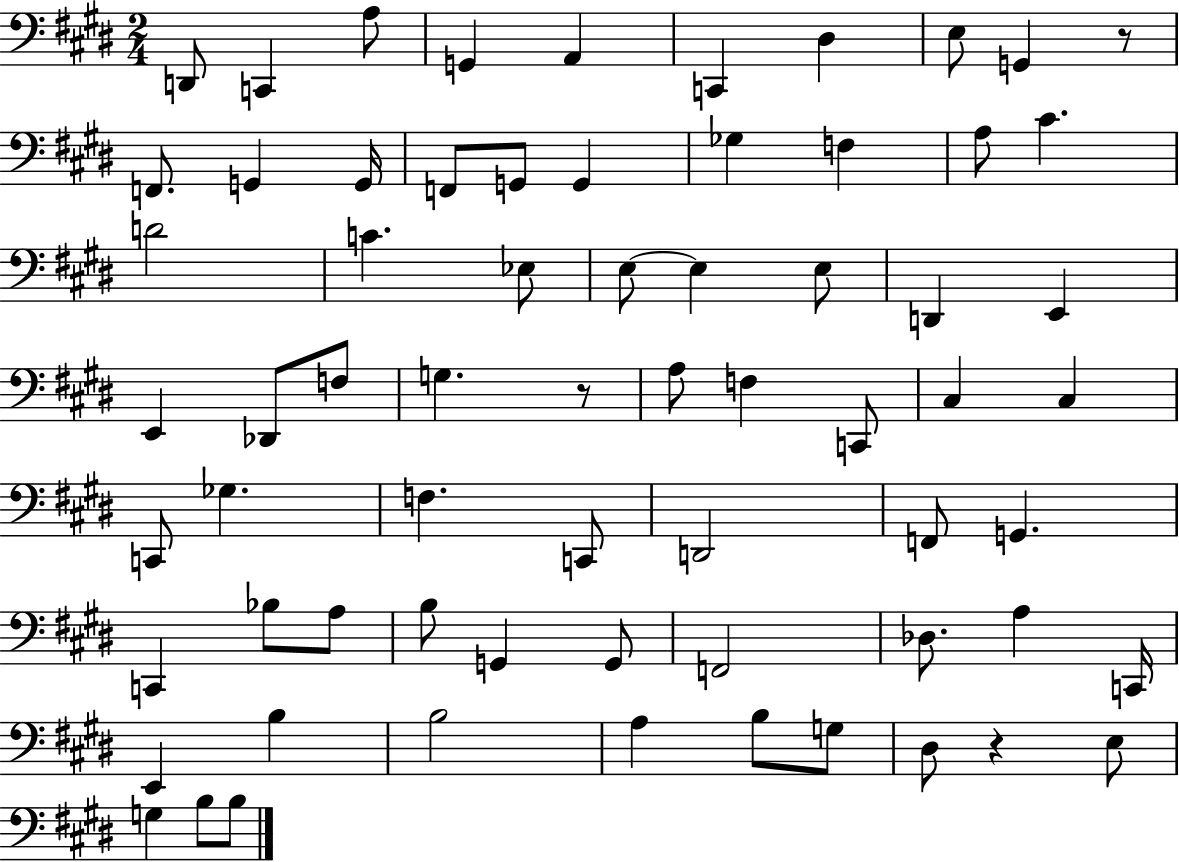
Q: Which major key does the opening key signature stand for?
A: E major